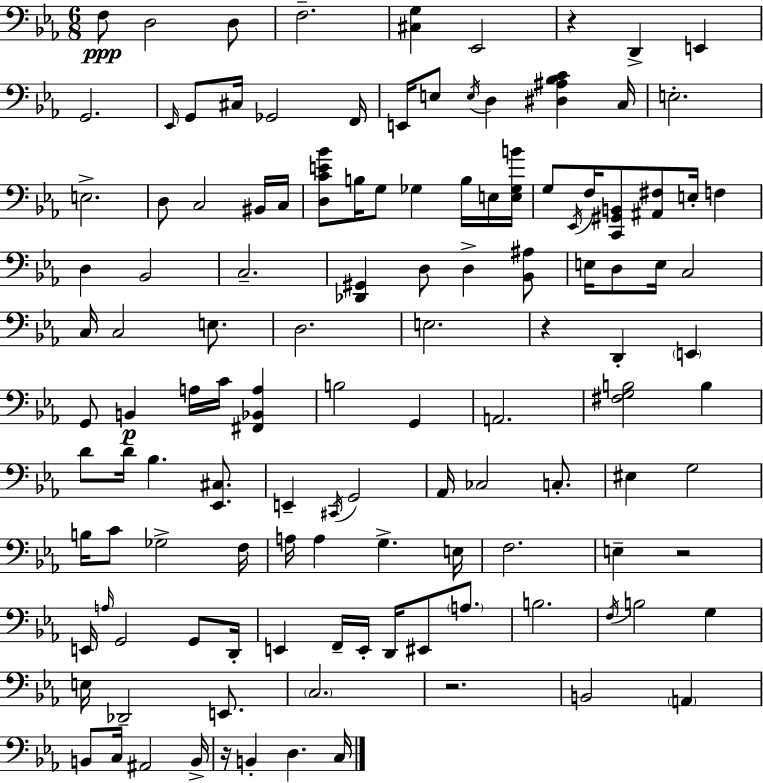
X:1
T:
M:6/8
L:1/8
K:Cm clef=bass
!ppp!F, D,4 D, | !tenuto!F,6 | [^C,G,]2 E,,4 | z2 !accent!D,,2 =E,,2 |
G,,6 | {E,,/2} G,, ^C,/2 _G,,4 F,,/2 | =E,,/2 =E, {/=E,/2} D,2 [^D,^A,B,C]2 C,/2 | .=E,6 |
!accent!=E,6 | D, C,4 ^B,,/2 C,/2 | [D,C=EB] =B,/2 G, _G,2 =B,/2 =E,/2 [=E,_G,=B]/2 | G, {/E,,/2} F,/2 [C,,^G,,=B,,] [^A,,^F,] .=E,/2 =F,2 |
D,2 B,,4 | !tenuto!C,6 | [_D,,^G,,]2 =D, !accent!=D,2 [B,,^A,] | =E,/2 D, =E,/2 C,4 |
C,/2 C,4 =E,3/2 | D,6 | =E,6 | z2 .D,,2 =E,,2 |
G,, !p!=B,,2 =A,/2 C/2 [^F,,_B,,=A,]2 | =B,4 G,,2 | =A,,6 | [^F,G,=B,]4 =B,2 |
D !tenuto!D/2 B,3 [E,,^C,]3/2 | !tenuto!=E,,2 {/^C,,/2} G,,4 | A,,/2 _C,4 .=C,3/2 | ^E,2 G,4 |
=B,/2 C !accent!_G,4 F,/2 | =A,/2 =A,2 !accent!G,3 =E,/2 | F,6 | !tenuto!=E,2 z4 |
=E,,/2 {=A,/2} G,,4 G,, .D,,/2 | =E,,2 !tenuto!F,,/2 .=E,,/2 D,,/2 ^E,, =A,3/2 | =B,6 | {/F,/2} =B,4 G,2 |
=E,/2 !tenuto!_D,,4 =E,,3/2 | C,6 | z6 | =B,,4 =A,,2 |
=B,, C,/2 ^A,,4 !accent!=B,,/2 | z/2 .=B,,2 D,3 C,/2 |]